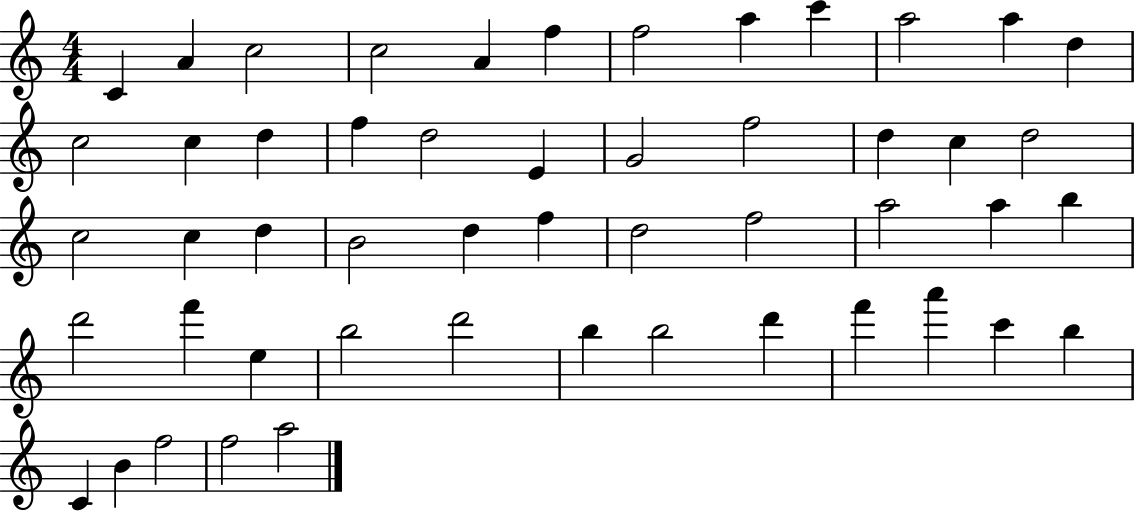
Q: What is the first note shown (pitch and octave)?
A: C4